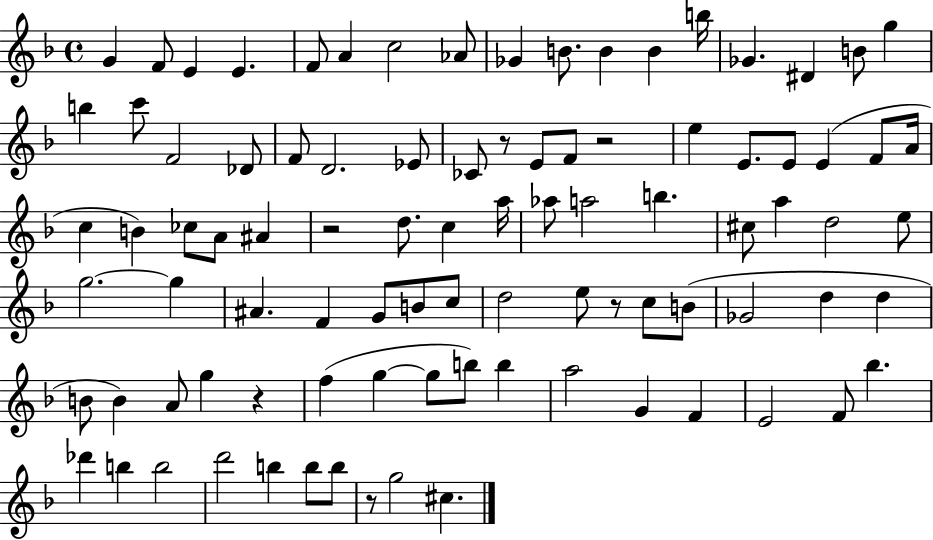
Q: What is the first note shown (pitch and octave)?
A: G4